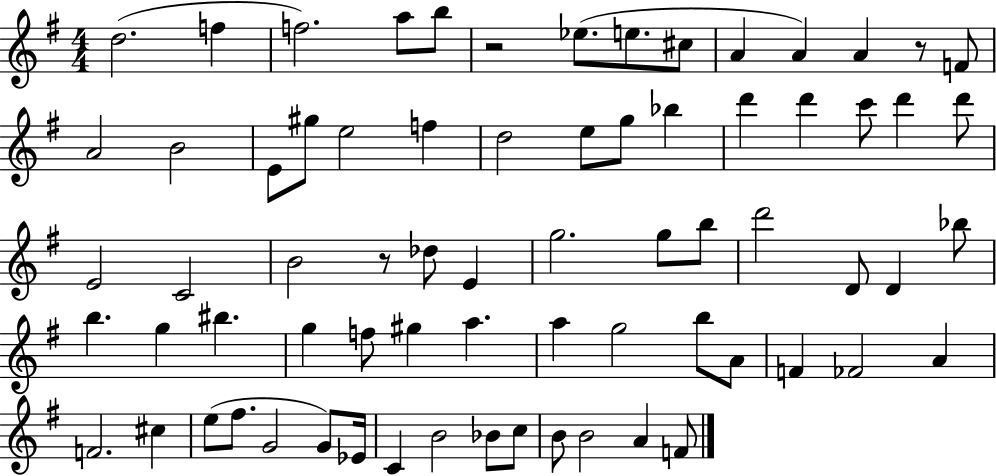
{
  \clef treble
  \numericTimeSignature
  \time 4/4
  \key g \major
  d''2.( f''4 | f''2.) a''8 b''8 | r2 ees''8.( e''8. cis''8 | a'4 a'4) a'4 r8 f'8 | \break a'2 b'2 | e'8 gis''8 e''2 f''4 | d''2 e''8 g''8 bes''4 | d'''4 d'''4 c'''8 d'''4 d'''8 | \break e'2 c'2 | b'2 r8 des''8 e'4 | g''2. g''8 b''8 | d'''2 d'8 d'4 bes''8 | \break b''4. g''4 bis''4. | g''4 f''8 gis''4 a''4. | a''4 g''2 b''8 a'8 | f'4 fes'2 a'4 | \break f'2. cis''4 | e''8( fis''8. g'2 g'8) ees'16 | c'4 b'2 bes'8 c''8 | b'8 b'2 a'4 f'8 | \break \bar "|."
}